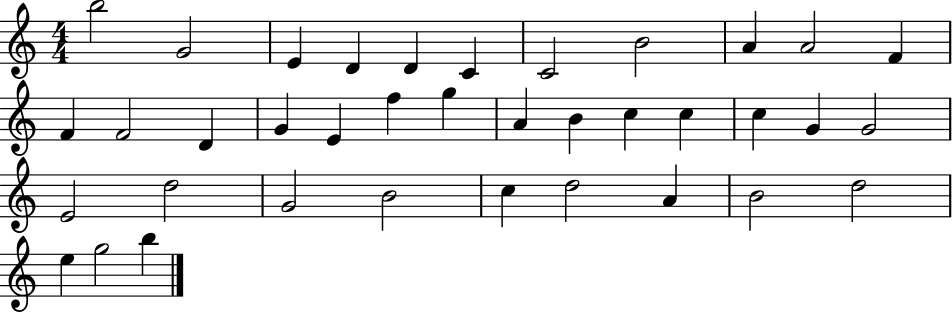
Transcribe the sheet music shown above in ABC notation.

X:1
T:
M:4/4
L:1/8
K:C
b4 G4 | E2 D2 D2 C2 | C4 B4 | A2 A4 F2 |
F2 F4 D2 | G2 E2 f2 g2 | A2 B2 c2 c2 | c2 G2 G4 |
E4 d4 | G4 B4 | c2 d4 A2 | B4 d4 |
e2 g4 b2 |]